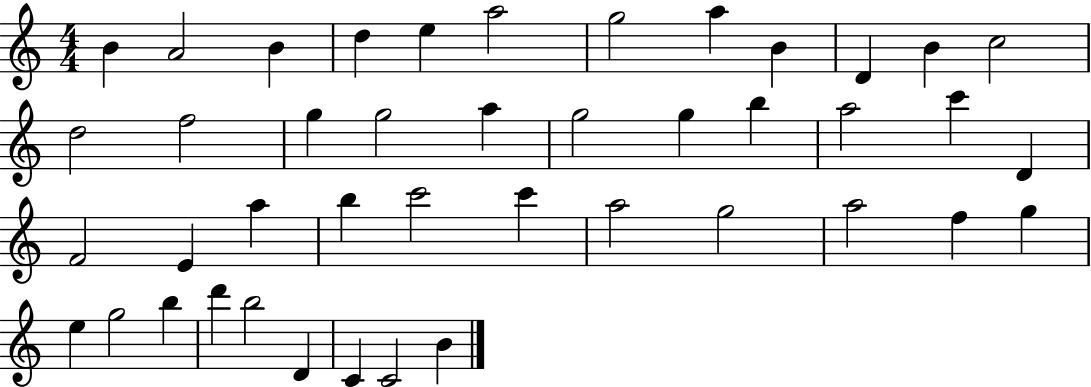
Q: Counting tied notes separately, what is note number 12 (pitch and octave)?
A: C5